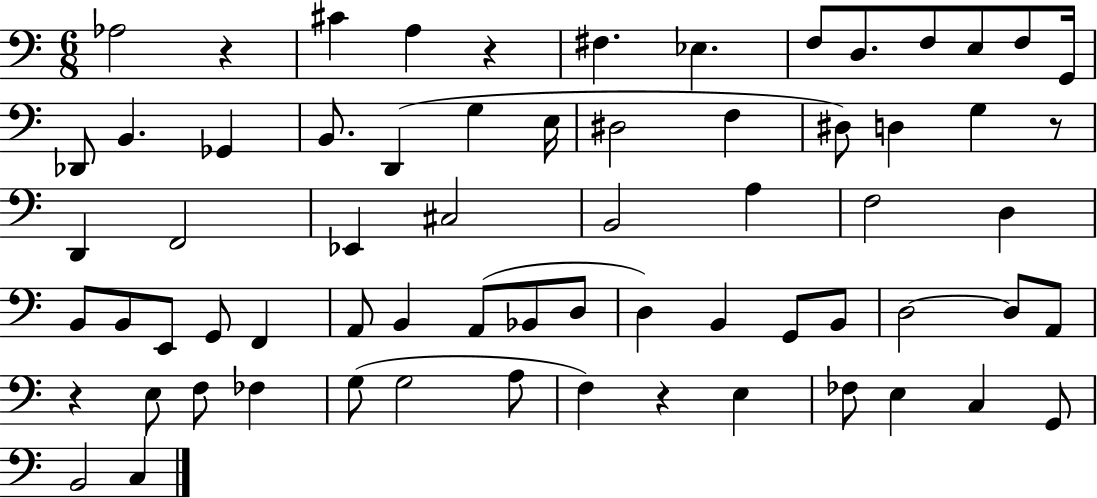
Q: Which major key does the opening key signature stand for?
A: C major